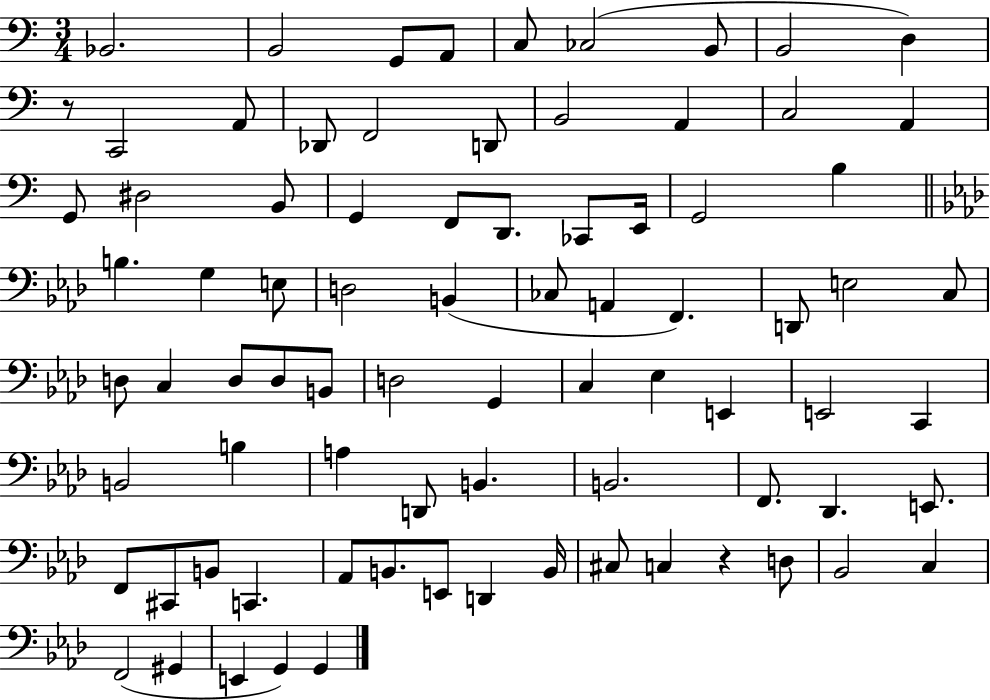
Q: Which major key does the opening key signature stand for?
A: C major